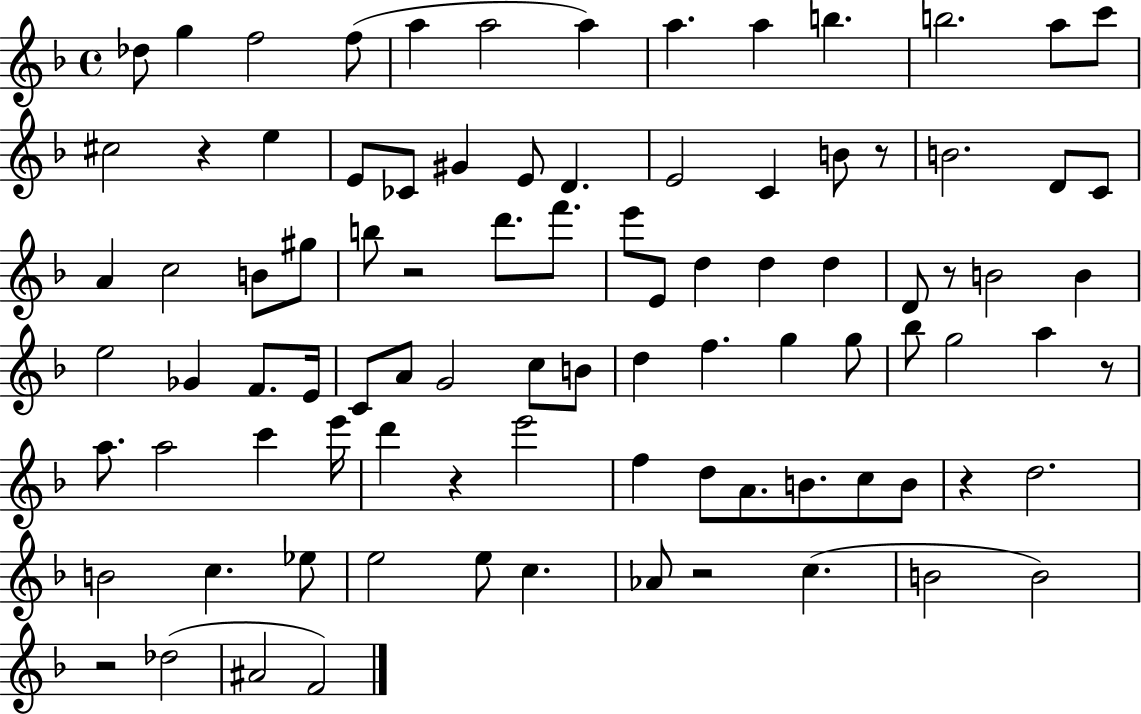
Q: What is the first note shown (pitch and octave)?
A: Db5